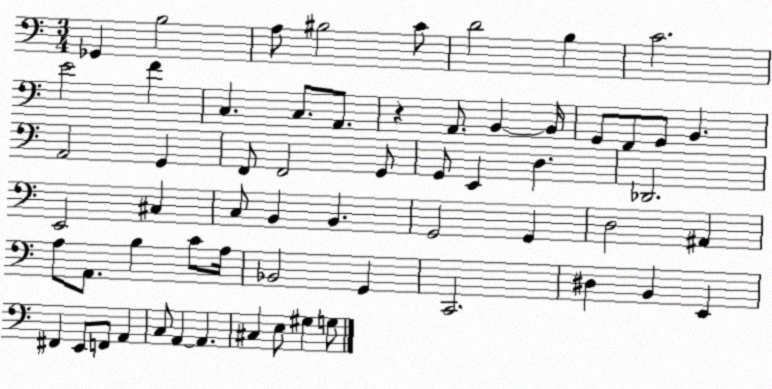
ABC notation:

X:1
T:
M:3/4
L:1/8
K:C clef=bass
_G,,2 B,4 | A, ^B,4 C | D4 B,2 | C6 |
E4 F2 | C,3 C,3/2 A,,3/2 | z2 A,,3/2 B,,2- B,,/2 | G,, F,, G,, B,,3 |
A,,4 G,,2 | F,, F,,4 G,, | G,, E,,2 D,3 | _D,,6 |
E,,4 ^C,2 | C, B,,2 B,,3 | G,,4 G,,2 | D,4 ^A,,2 |
A, A,,3/2 B,2 C A,/2 | _B,,4 G,,2 | C,,6 | ^D,2 B,,2 E,,2 |
^F,,2 E,, =F,, A,,2 | C, A,,2- A,,3 | ^C,2 E, ^G,2 =G, |]